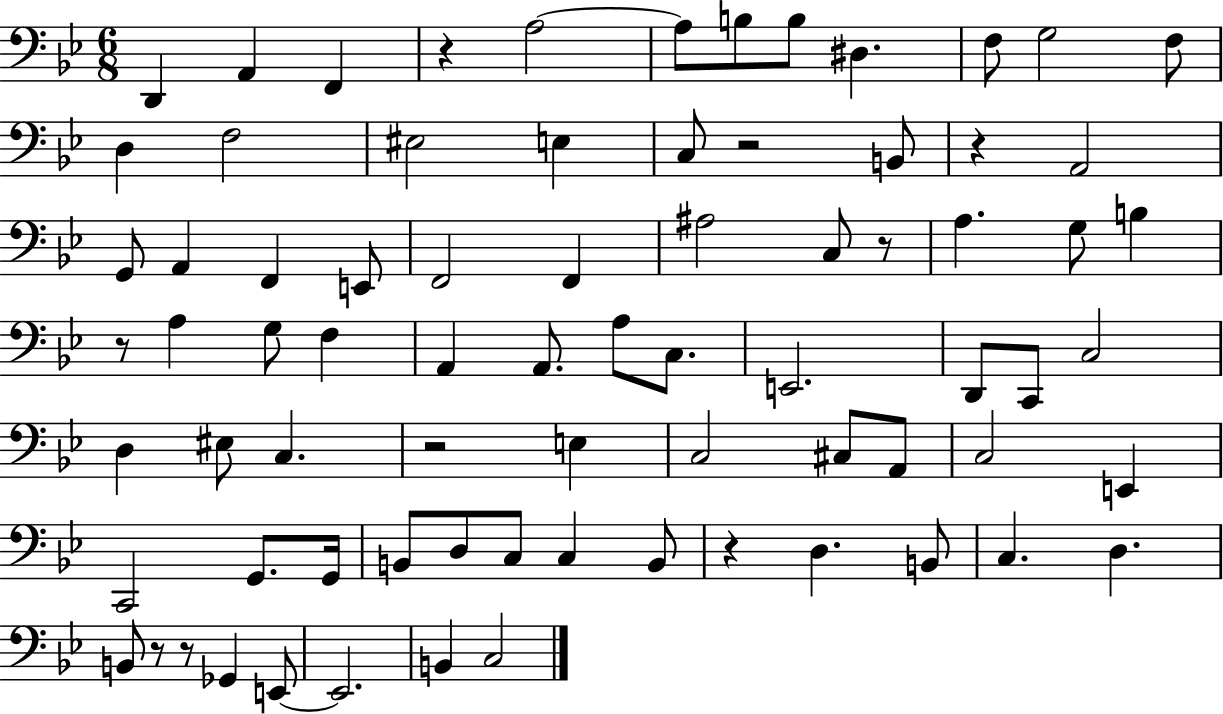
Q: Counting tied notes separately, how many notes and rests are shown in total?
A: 76